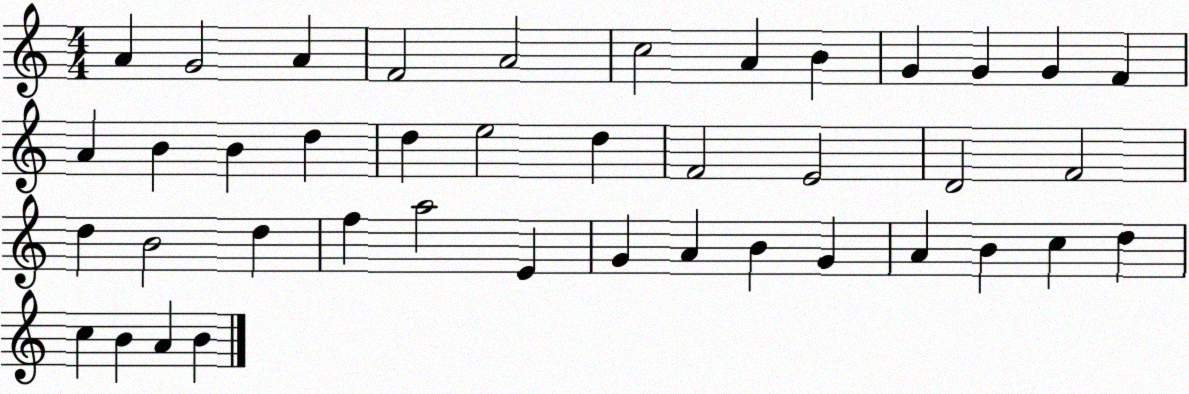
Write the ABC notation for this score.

X:1
T:
M:4/4
L:1/8
K:C
A2 G4 A2 | F4 A4 | c4 A2 B2 | G2 G2 G2 F2 |
A2 B2 B2 d2 | d2 e4 d2 | F4 E4 | D4 F4 |
d2 B4 d2 | f2 a4 E2 | G2 A2 B2 G2 | A2 B2 c2 d2 |
c2 B2 A2 B2 |]